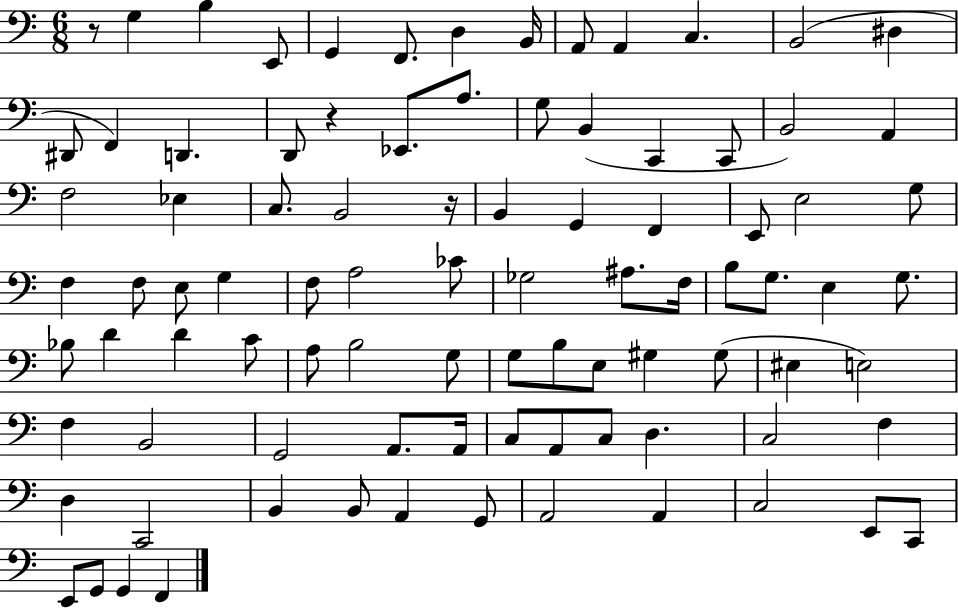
{
  \clef bass
  \numericTimeSignature
  \time 6/8
  \key c \major
  r8 g4 b4 e,8 | g,4 f,8. d4 b,16 | a,8 a,4 c4. | b,2( dis4 | \break dis,8 f,4) d,4. | d,8 r4 ees,8. a8. | g8 b,4( c,4 c,8 | b,2) a,4 | \break f2 ees4 | c8. b,2 r16 | b,4 g,4 f,4 | e,8 e2 g8 | \break f4 f8 e8 g4 | f8 a2 ces'8 | ges2 ais8. f16 | b8 g8. e4 g8. | \break bes8 d'4 d'4 c'8 | a8 b2 g8 | g8 b8 e8 gis4 gis8( | eis4 e2) | \break f4 b,2 | g,2 a,8. a,16 | c8 a,8 c8 d4. | c2 f4 | \break d4 c,2 | b,4 b,8 a,4 g,8 | a,2 a,4 | c2 e,8 c,8 | \break e,8 g,8 g,4 f,4 | \bar "|."
}